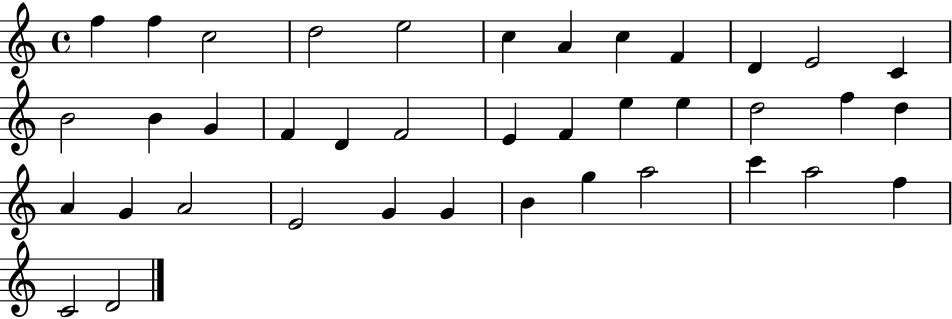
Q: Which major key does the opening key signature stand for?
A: C major